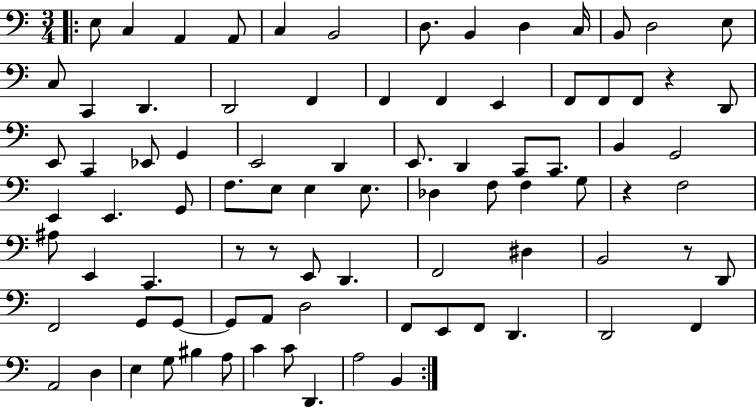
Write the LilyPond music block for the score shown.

{
  \clef bass
  \numericTimeSignature
  \time 3/4
  \key c \major
  \repeat volta 2 { \bar ".|:" e8 c4 a,4 a,8 | c4 b,2 | d8. b,4 d4 c16 | b,8 d2 e8 | \break c8 c,4 d,4. | d,2 f,4 | f,4 f,4 e,4 | f,8 f,8 f,8 r4 d,8 | \break e,8 c,4 ees,8 g,4 | e,2 d,4 | e,8. d,4 c,8 c,8. | b,4 g,2 | \break e,4 e,4. g,8 | f8. e8 e4 e8. | des4 f8 f4 g8 | r4 f2 | \break ais8 e,4 c,4. | r8 r8 e,8 d,4. | f,2 dis4 | b,2 r8 d,8 | \break f,2 g,8 g,8~ | g,8 a,8 d2 | f,8 e,8 f,8 d,4. | d,2 f,4 | \break a,2 d4 | e4 g8 bis4 a8 | c'4 c'8 d,4. | a2 b,4 | \break }
}